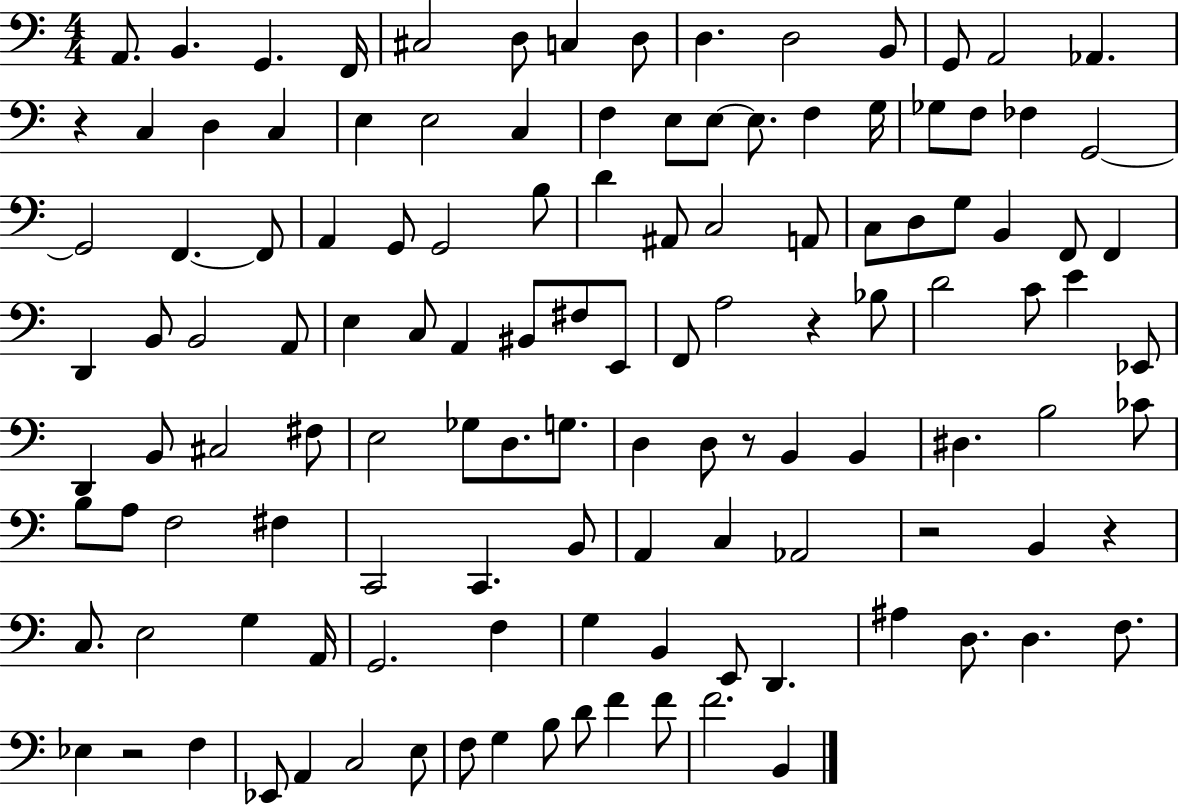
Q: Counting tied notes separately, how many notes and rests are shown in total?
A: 124